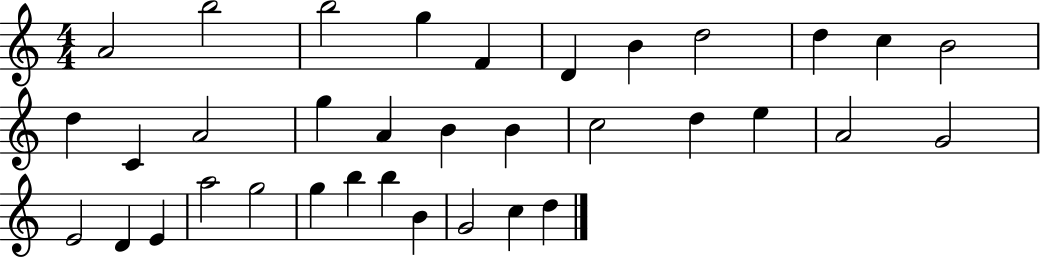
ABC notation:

X:1
T:
M:4/4
L:1/8
K:C
A4 b4 | b4 g2 F2 | D2 B2 d4 | d2 c2 B4 |
d2 C2 A4 | g2 A2 B2 B2 | c4 d2 e2 | A4 G4 |
E4 D2 E2 | a4 g4 | g2 b2 b2 B2 | G4 c2 d2 |]